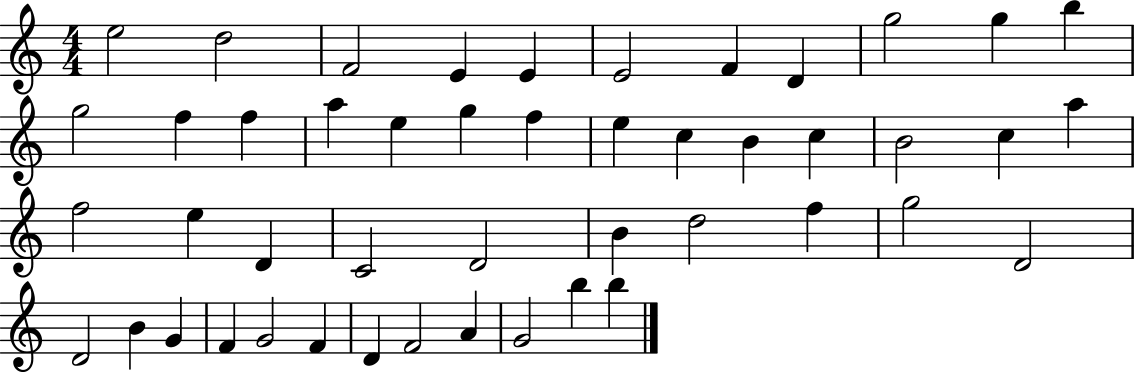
E5/h D5/h F4/h E4/q E4/q E4/h F4/q D4/q G5/h G5/q B5/q G5/h F5/q F5/q A5/q E5/q G5/q F5/q E5/q C5/q B4/q C5/q B4/h C5/q A5/q F5/h E5/q D4/q C4/h D4/h B4/q D5/h F5/q G5/h D4/h D4/h B4/q G4/q F4/q G4/h F4/q D4/q F4/h A4/q G4/h B5/q B5/q